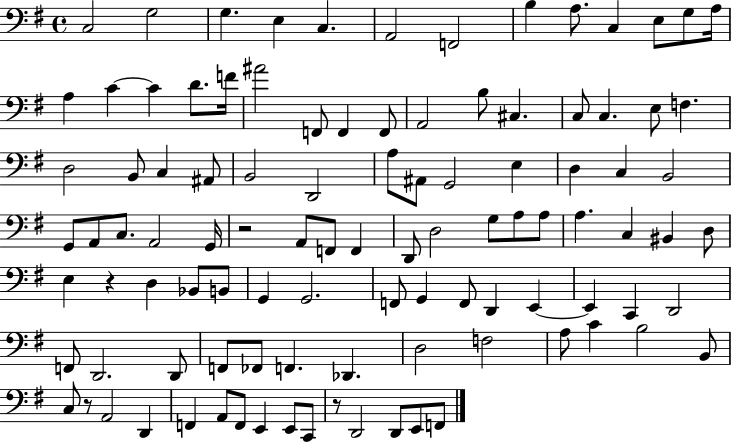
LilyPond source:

{
  \clef bass
  \time 4/4
  \defaultTimeSignature
  \key g \major
  c2 g2 | g4. e4 c4. | a,2 f,2 | b4 a8. c4 e8 g8 a16 | \break a4 c'4~ c'4 d'8. f'16 | ais'2 f,8 f,4 f,8 | a,2 b8 cis4. | c8 c4. e8 f4. | \break d2 b,8 c4 ais,8 | b,2 d,2 | a8 ais,8 g,2 e4 | d4 c4 b,2 | \break g,8 a,8 c8. a,2 g,16 | r2 a,8 f,8 f,4 | d,8 d2 g8 a8 a8 | a4. c4 bis,4 d8 | \break e4 r4 d4 bes,8 b,8 | g,4 g,2. | f,8 g,4 f,8 d,4 e,4~ | e,4 c,4 d,2 | \break f,8 d,2. d,8 | f,8 fes,8 f,4. des,4. | d2 f2 | a8 c'4 b2 b,8 | \break c8 r8 a,2 d,4 | f,4 a,8 f,8 e,4 e,8 c,8 | r8 d,2 d,8 e,8 f,8 | \bar "|."
}